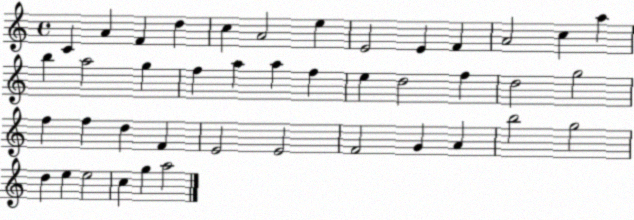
X:1
T:
M:C
L:1/8
K:C
C2 A2 F2 d2 | c2 A4 e2 | E4 E2 F2 | A4 c2 a2 |
b2 a4 g2 | f2 a2 a2 f2 | e2 d4 f2 | d4 g4 |
f2 f2 d2 F2 | E4 E4 | F4 G2 A2 | b4 g4 |
d2 e2 e4 | c2 g2 a4 |]